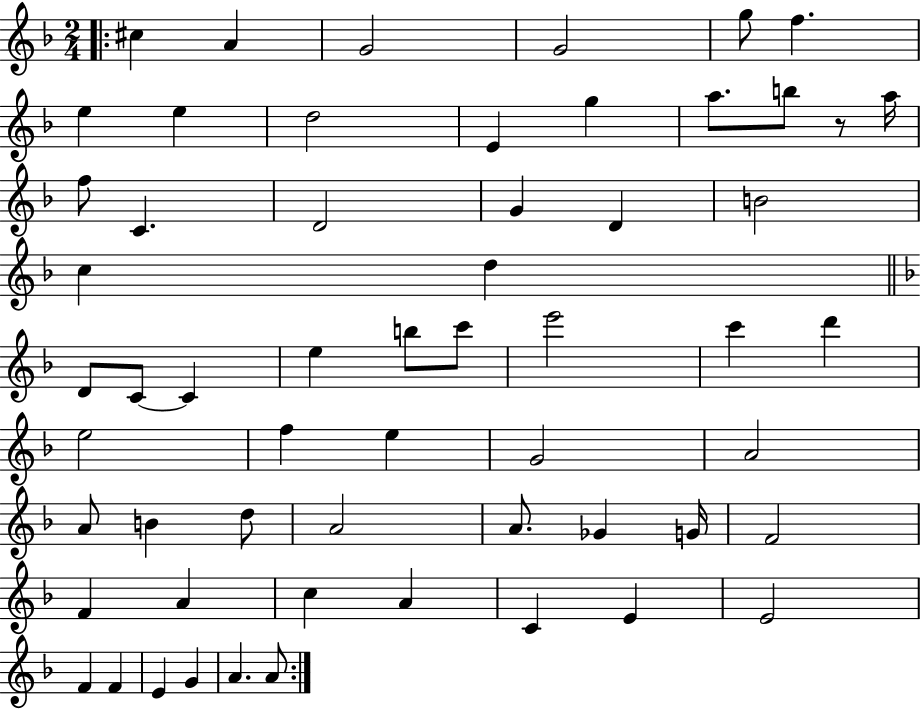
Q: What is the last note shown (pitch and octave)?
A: A4